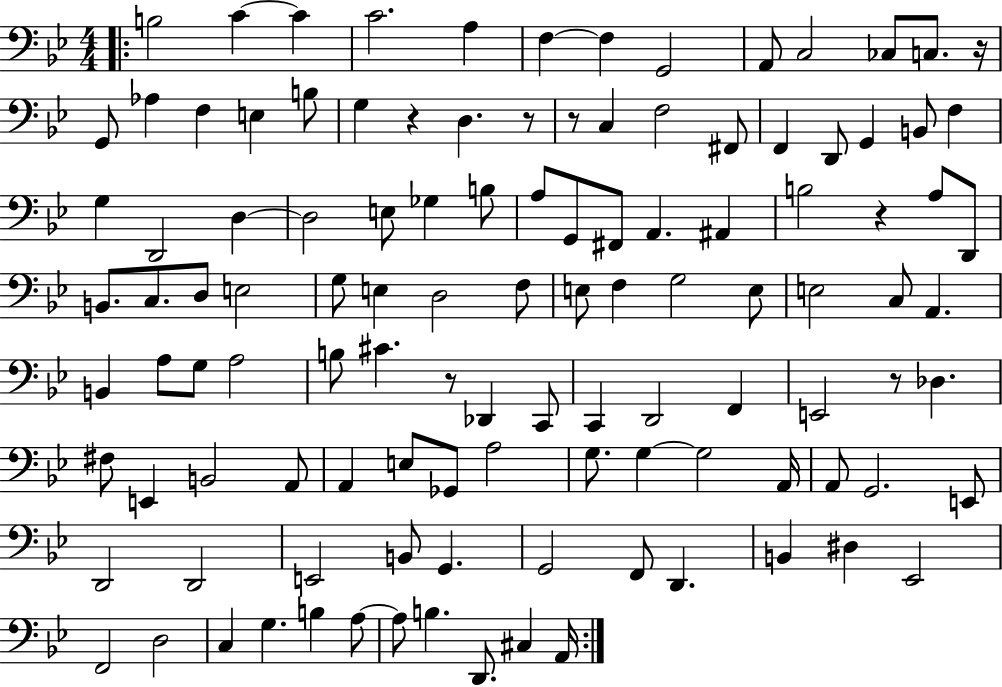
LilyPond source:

{
  \clef bass
  \numericTimeSignature
  \time 4/4
  \key bes \major
  \repeat volta 2 { \bar ".|:" b2 c'4~ c'4 | c'2. a4 | f4~ f4 g,2 | a,8 c2 ces8 c8. r16 | \break g,8 aes4 f4 e4 b8 | g4 r4 d4. r8 | r8 c4 f2 fis,8 | f,4 d,8 g,4 b,8 f4 | \break g4 d,2 d4~ | d2 e8 ges4 b8 | a8 g,8 fis,8 a,4. ais,4 | b2 r4 a8 d,8 | \break b,8. c8. d8 e2 | g8 e4 d2 f8 | e8 f4 g2 e8 | e2 c8 a,4. | \break b,4 a8 g8 a2 | b8 cis'4. r8 des,4 c,8 | c,4 d,2 f,4 | e,2 r8 des4. | \break fis8 e,4 b,2 a,8 | a,4 e8 ges,8 a2 | g8. g4~ g2 a,16 | a,8 g,2. e,8 | \break d,2 d,2 | e,2 b,8 g,4. | g,2 f,8 d,4. | b,4 dis4 ees,2 | \break f,2 d2 | c4 g4. b4 a8~ | a8 b4. d,8. cis4 a,16 | }
}